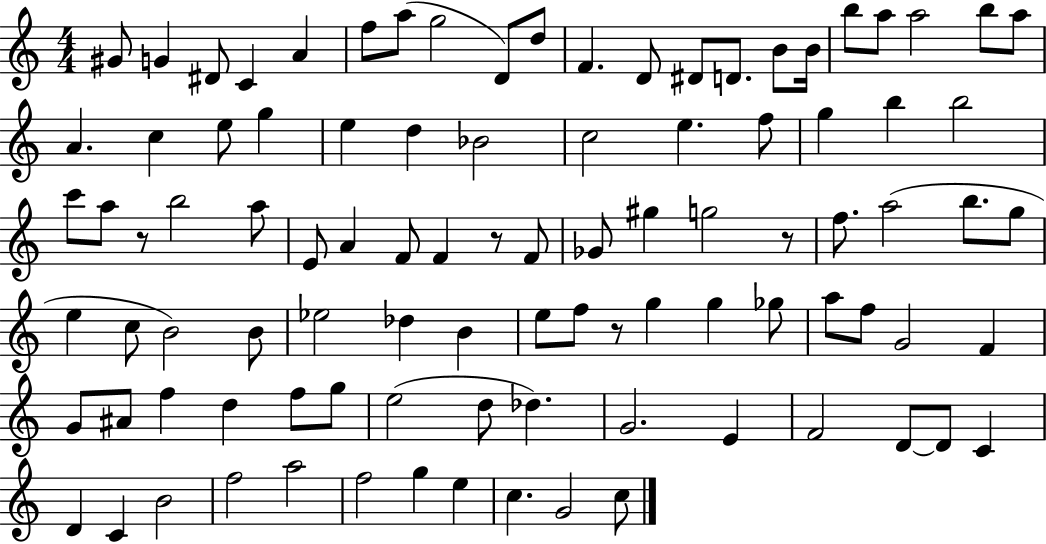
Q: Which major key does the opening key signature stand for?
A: C major